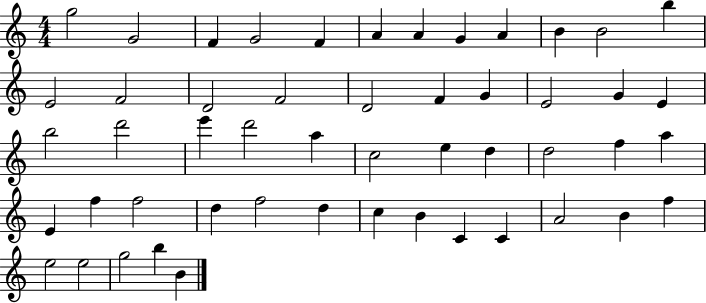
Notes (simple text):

G5/h G4/h F4/q G4/h F4/q A4/q A4/q G4/q A4/q B4/q B4/h B5/q E4/h F4/h D4/h F4/h D4/h F4/q G4/q E4/h G4/q E4/q B5/h D6/h E6/q D6/h A5/q C5/h E5/q D5/q D5/h F5/q A5/q E4/q F5/q F5/h D5/q F5/h D5/q C5/q B4/q C4/q C4/q A4/h B4/q F5/q E5/h E5/h G5/h B5/q B4/q